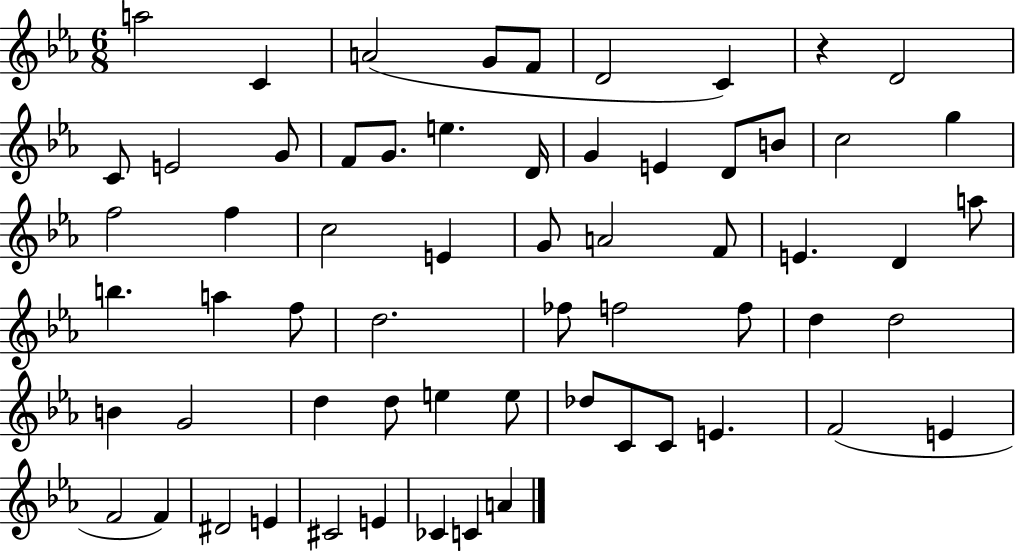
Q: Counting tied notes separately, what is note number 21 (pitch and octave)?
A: G5